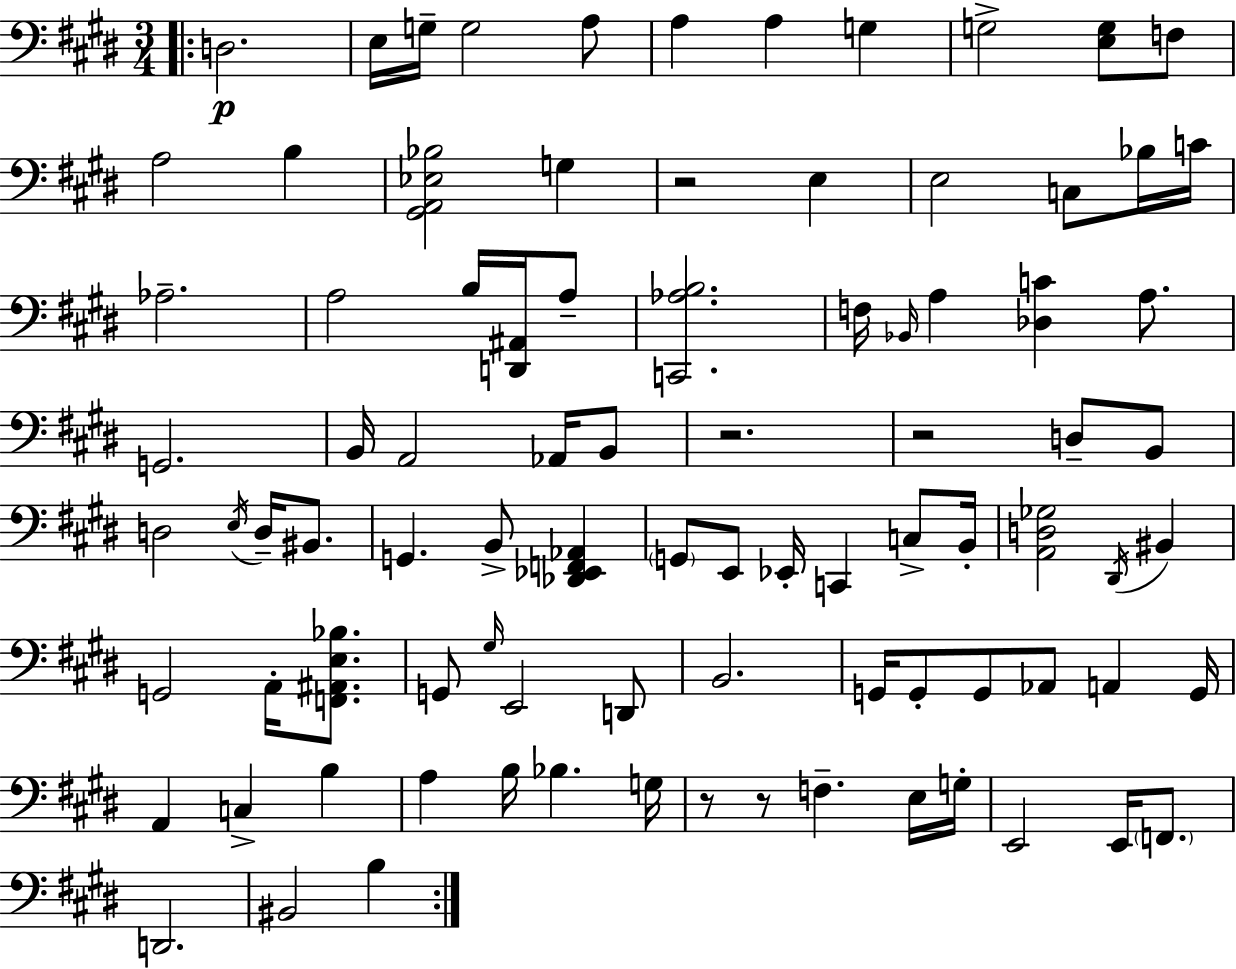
X:1
T:
M:3/4
L:1/8
K:E clef=bass
|: !p!=D,6 | E,/2 !tenuto!=G,/2 =G,4 A, | A,2 A,2 =G,2 | !accent!=G,4 [E,=G,] =F, |
A,4 B,2 | [G,,A,,_E,_B,]4 =G,2 | z4 E,2 | E,4 =C, _B,/2 =C/2 |
!tenuto!_A,6 | A,4 B,/2 [=D,,^A,,]/2 !tenuto!=A, | [=C,,_A,B,]6 | =F,/2 {_B,,/2} A,2 [_D,=C]2 A,3/2 |
=G,,6 | B,,/2 A,,4 _A,,/2 B,, | z6 | z4 !tenuto!=D, B,, |
=D,4 {/E,/2} !tenuto!=D,/2 ^B,,3/2 | =G,,3 !accent!B,, [_D,,_E,,=F,,_A,,]2 | =G,, E,, ._E,,/2 =C,,2 !accent!=C, .B,,/2 | [A,,=D,_G,]4 {/^D,,/2} ^B,,2 |
=G,,4 .A,,/2 [=F,,^A,,E,_B,]3/2 | =G,, {^G,/2} E,,4 =D,, | B,,6 | =G,,/2 .=G,, =G,, _A,, =A,,2 =G,,/2 |
A,,2 !accent!=C,2 B,2 | A,2 B,/2 _B,3 =G,/2 | z z !tenuto!=F,3 E,/2 .=G,/2 | E,,4 E,,/2 =F,,3/2 |
=D,,6 | ^B,,4 =B,2 :|